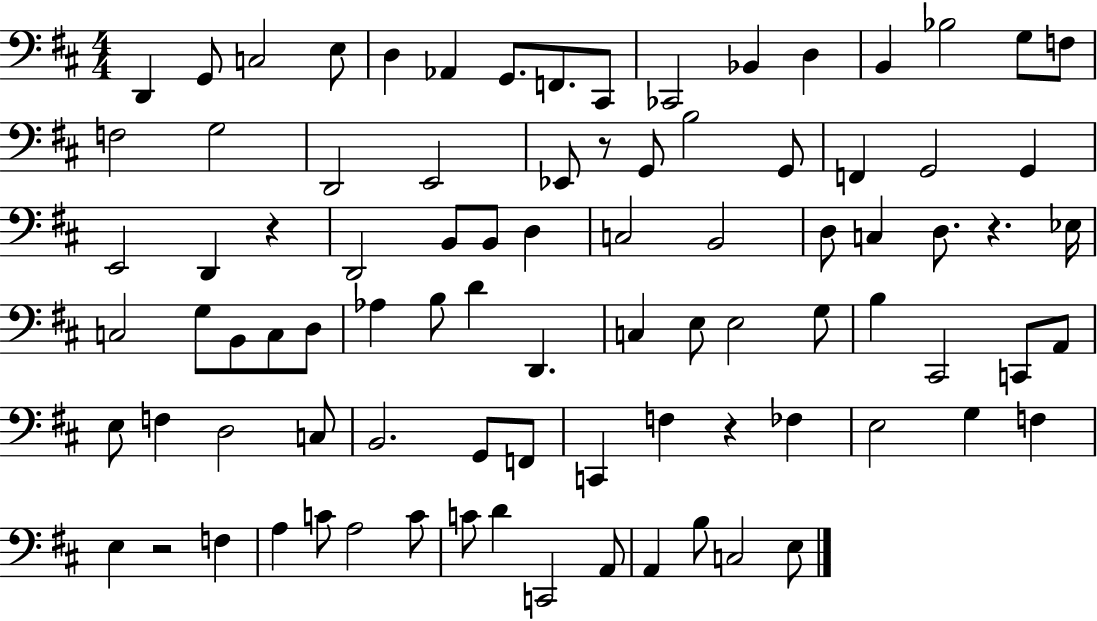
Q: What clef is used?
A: bass